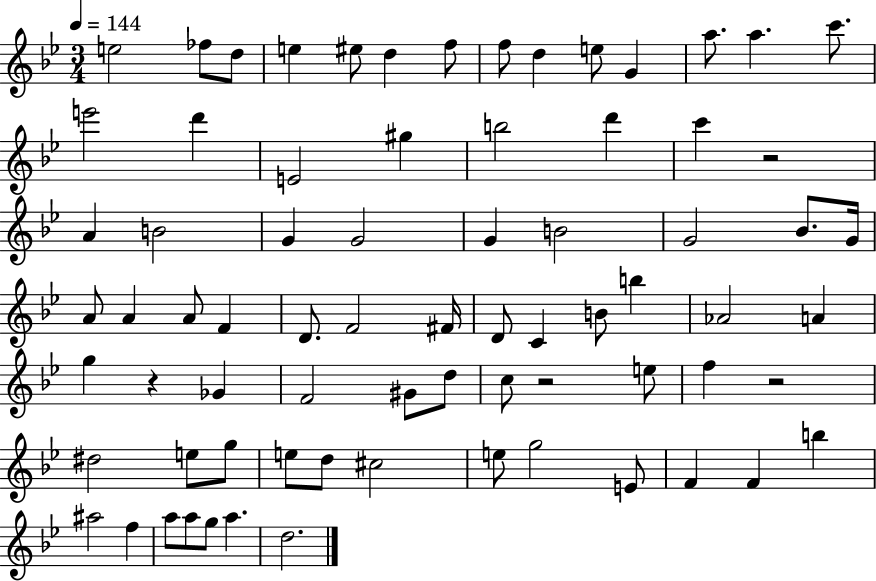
X:1
T:
M:3/4
L:1/8
Q:1/4=144
K:Bb
=e4 _f d | =e2 ^e d2 f | f d2 =e G2 | a3/2 a3 c'3/2 |
=e'4 d'2 | =E4 ^g2 | =b4 d'2 | c'2 z4 |
A2 =B4 | G2 G4 | G2 =B4 | G4 B3/2 G/2 |
A A2 A F2 | D3/2 F4 ^F/2 | D C2 =B =b2 | _A4 =A2 |
g2 z2 _G2 | F4 ^G d | c z4 =e | f2 z4 |
^d4 =e g | =e d ^c4 | =e g4 =E | F2 F2 =b2 |
^a4 f2 | a a g a3 | d6 |]